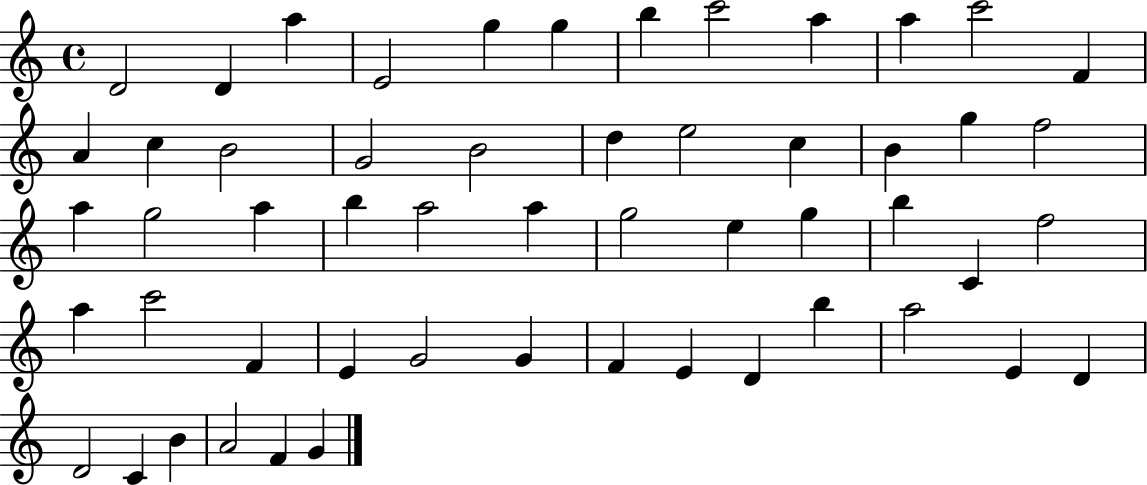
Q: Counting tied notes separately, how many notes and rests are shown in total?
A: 54